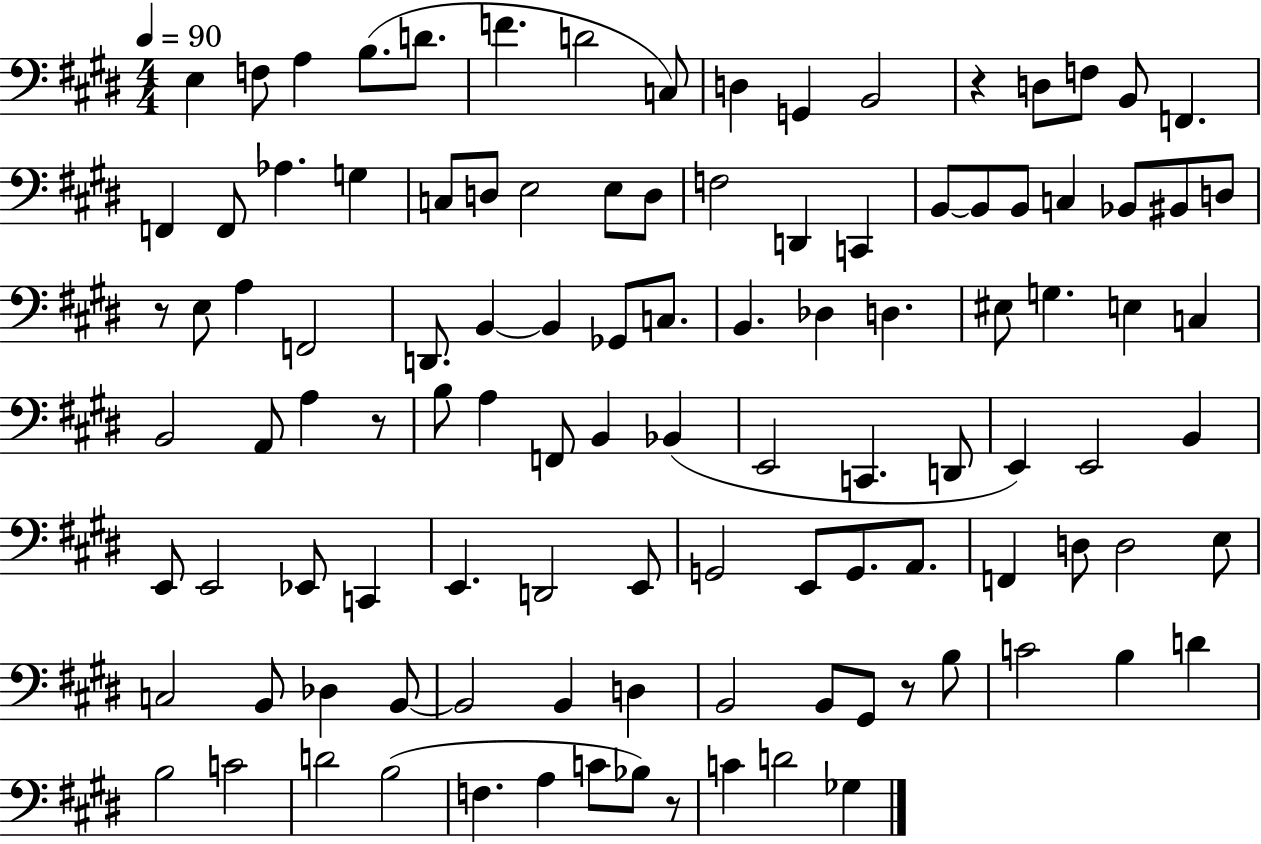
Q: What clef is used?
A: bass